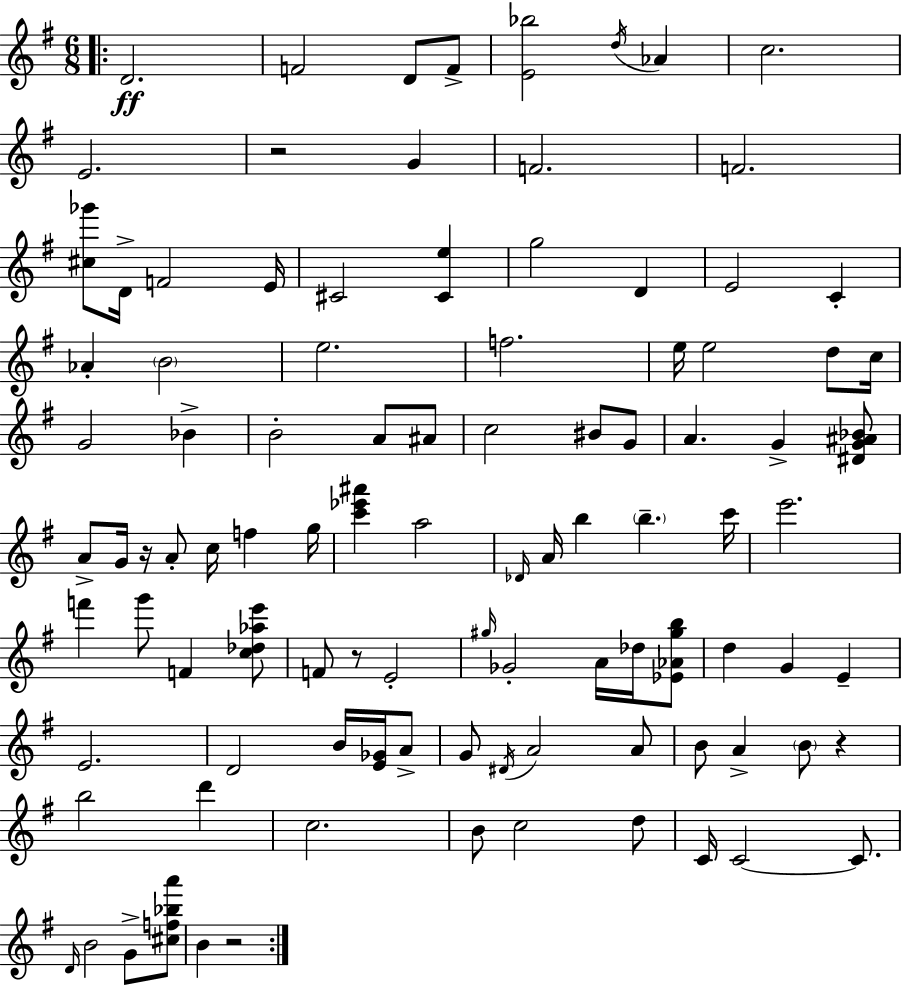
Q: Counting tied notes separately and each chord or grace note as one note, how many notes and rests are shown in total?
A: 100